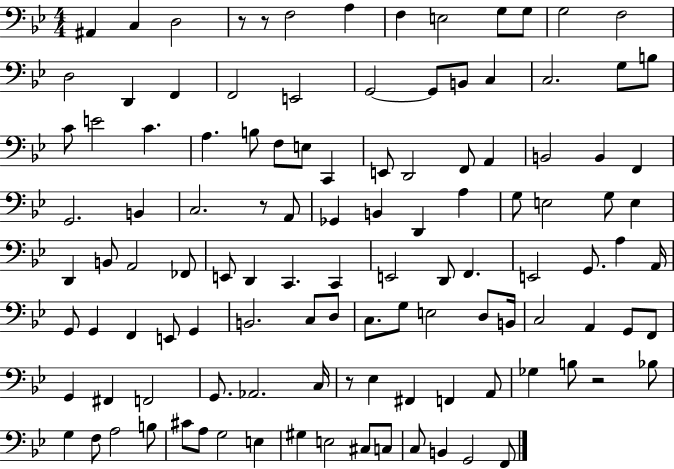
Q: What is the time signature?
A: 4/4